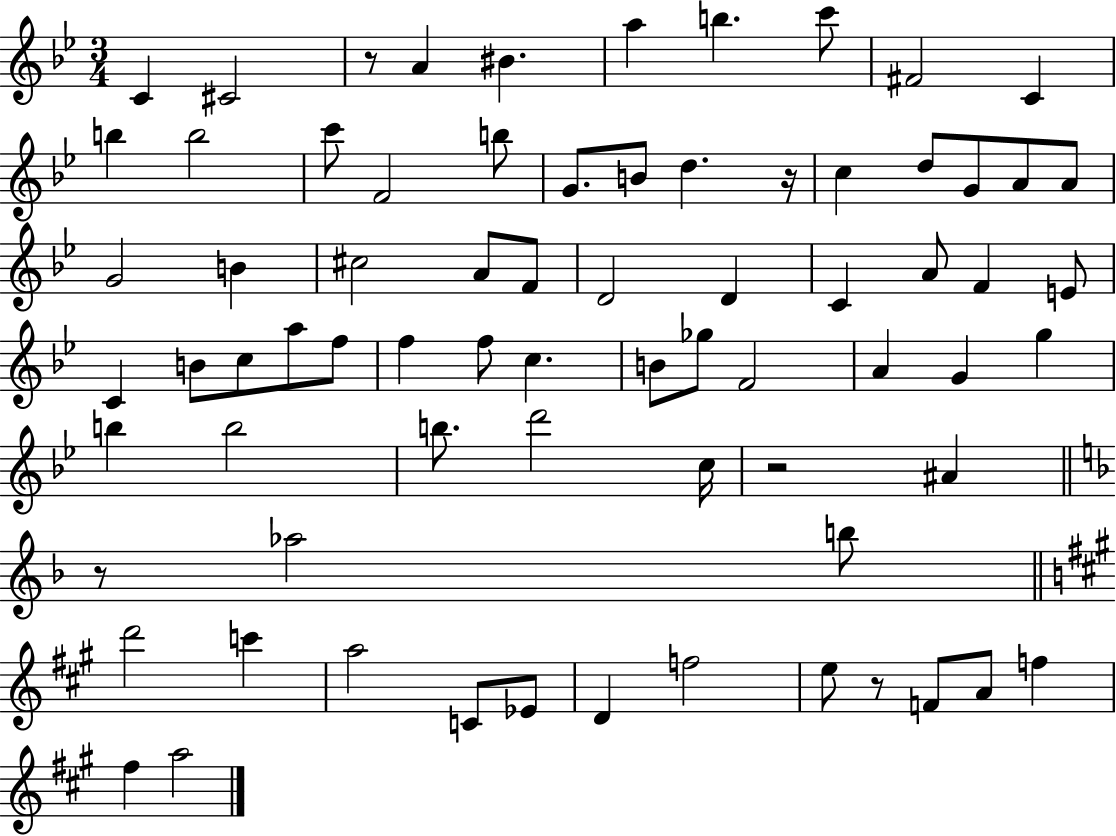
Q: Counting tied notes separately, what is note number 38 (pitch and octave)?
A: F5